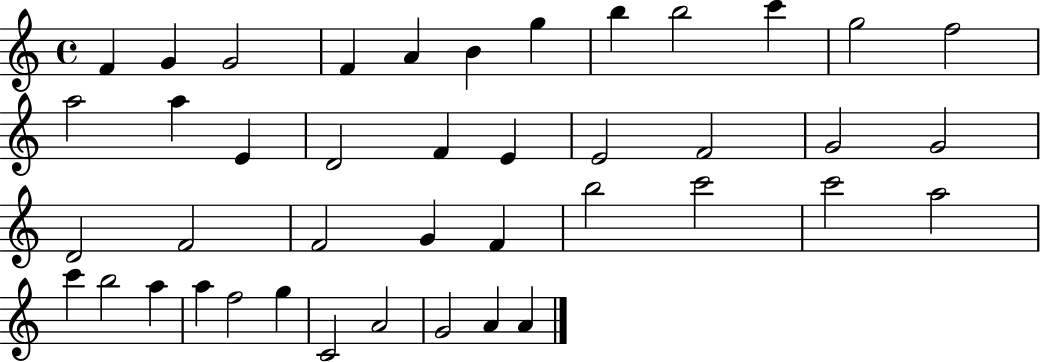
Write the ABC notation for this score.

X:1
T:
M:C
L:1/8
K:C
F2 G2 G4 | F2 A2 B2 g2 | b2 b4 c'2 | g4 f4 |
a4 a2 E2 | D4 F2 E2 | E4 F4 | G4 G4 |
D4 F4 | F4 G2 F2 | b4 c'4 | c'4 a4 |
c'2 b4 a2 | a2 f4 g2 | C4 A4 | G4 A2 A2 |]